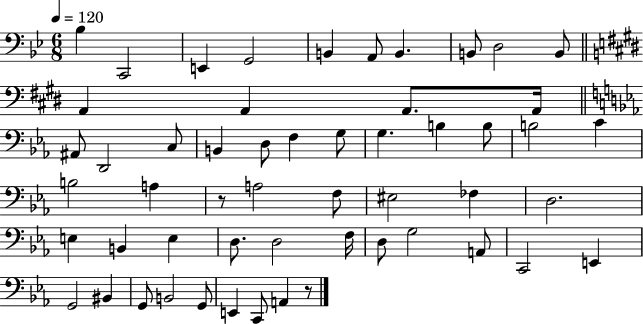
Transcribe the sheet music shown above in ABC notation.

X:1
T:
M:6/8
L:1/8
Q:1/4=120
K:Bb clef=bass
B,2 C,,4 | =E,,2 G,,4 | =B,,2 A,, =B,,3 | =B,, D,4 =B,, ||
K:E clef=bass
A,,2 A,,2 A,,3/2 A,,/2 ||
K:Eb clef=bass
^A,, D,,4 C, | =B,,2 D, F,2 G, | G,3 =B,2 =B, | =B,4 C2 |
=B,4 =A,2 | z =A,4 F, | ^E,4 _F,2 | D,6 |
=E,2 =B,,2 =E,2 | D,3/2 D,4 F,/2 | D, G,4 =A,, | C,,4 =E,,2 |
G,,4 ^B,,2 | G,, =B,,4 G,, | =E,,2 C,, =A,,2 z |]